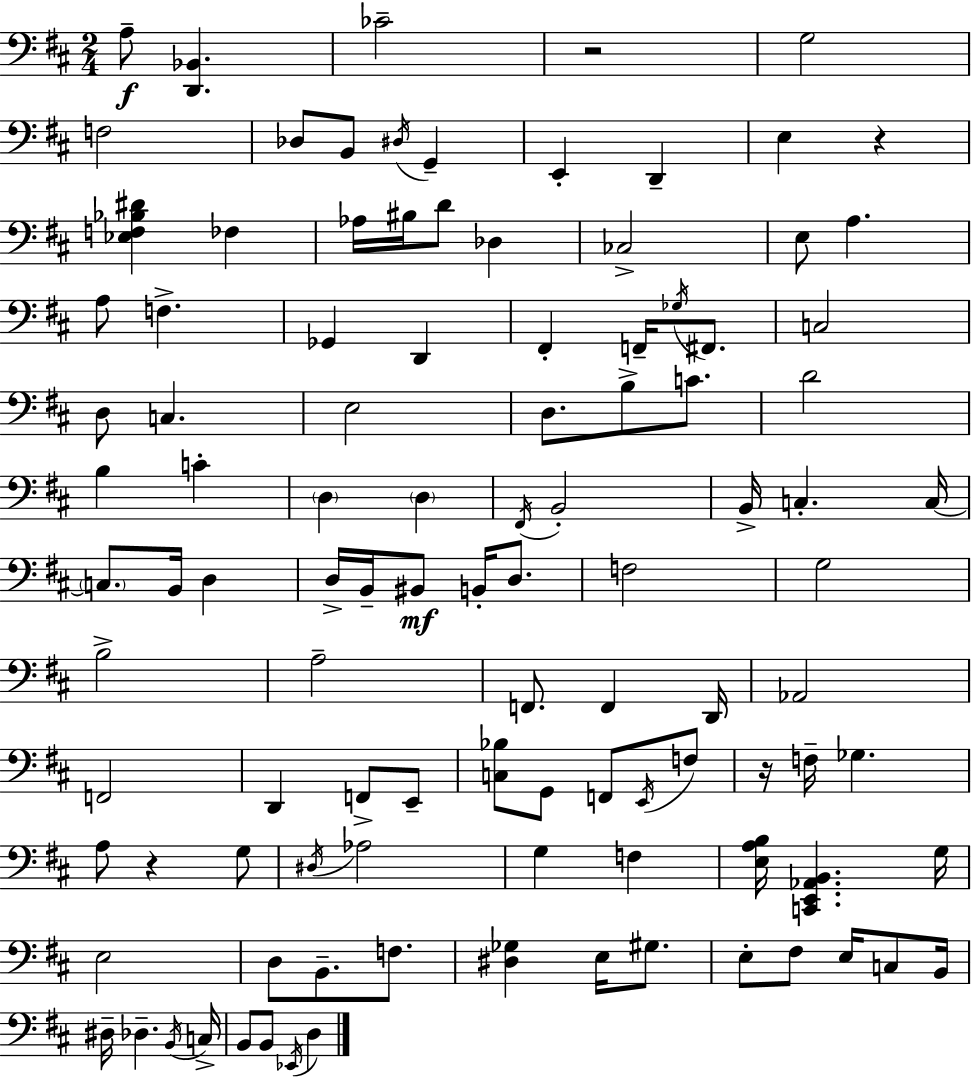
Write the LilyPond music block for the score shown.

{
  \clef bass
  \numericTimeSignature
  \time 2/4
  \key d \major
  a8--\f <d, bes,>4. | ces'2-- | r2 | g2 | \break f2 | des8 b,8 \acciaccatura { dis16 } g,4-- | e,4-. d,4-- | e4 r4 | \break <ees f bes dis'>4 fes4 | aes16 bis16 d'8 des4 | ces2-> | e8 a4. | \break a8 f4.-> | ges,4 d,4 | fis,4-. f,16-- \acciaccatura { ges16 } fis,8. | c2 | \break d8 c4. | e2 | d8. b8-> c'8. | d'2 | \break b4 c'4-. | \parenthesize d4 \parenthesize d4 | \acciaccatura { fis,16 } b,2-. | b,16-> c4.-. c16~ | \break \parenthesize c8. b,16 d4 | d16-> b,16-- bis,8\mf b,16-. d8. | f2 | g2 | \break b2-> | a2-- | f,8. f,4 d,16 | aes,2 | \break f,2 | d,4 f,8-> e,8-- | <c bes>8 g,8 f,8 \acciaccatura { e,16 } f8 | r16 f16-- ges4. | \break a8 r4 g8 | \acciaccatura { dis16 } aes2 | g4 f4 | <e a b>16 <c, e, aes, b,>4. g16 | \break e2 | d8 b,8.-- f8. | <dis ges>4 e16 gis8. | e8-. fis8 e16 c8 b,16 | \break dis16-- des4.-- \acciaccatura { b,16 } c16-> | b,8 b,8 \acciaccatura { ees,16 } d4 | \bar "|."
}